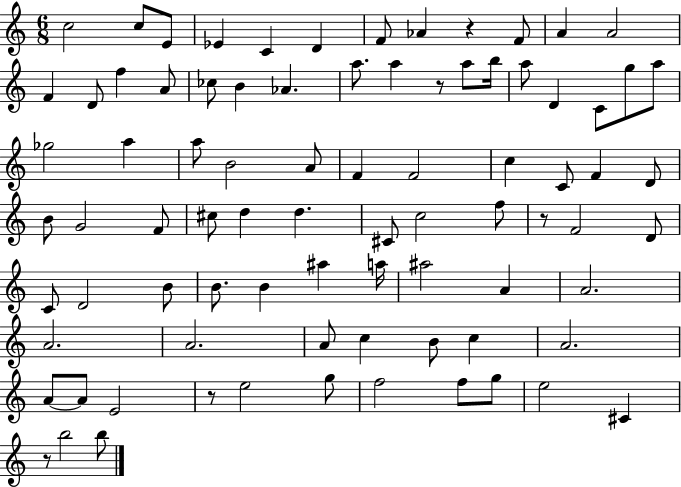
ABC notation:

X:1
T:
M:6/8
L:1/8
K:C
c4 c E | _E2 C2 D2 | F _A2 z2 F | A2 A4 |
F2 D f2 A | _c B2 _A3 | a3/2 a2 z a b/2 | a D2 C g a |
_g4 a2 | a B4 A | F2 F4 | c2 C F2 D |
B G4 F | ^c d2 d3 | ^C =c4 f | z F4 D |
C D4 B | B3/2 B2 ^a2 =a/2 | ^a4 =A2 | A6 |
A6 | A6 | A c2 B c2 | A6 |
A- A E4 | z e4 g | f4 f g | e4 ^C2 |
z b4 b |]